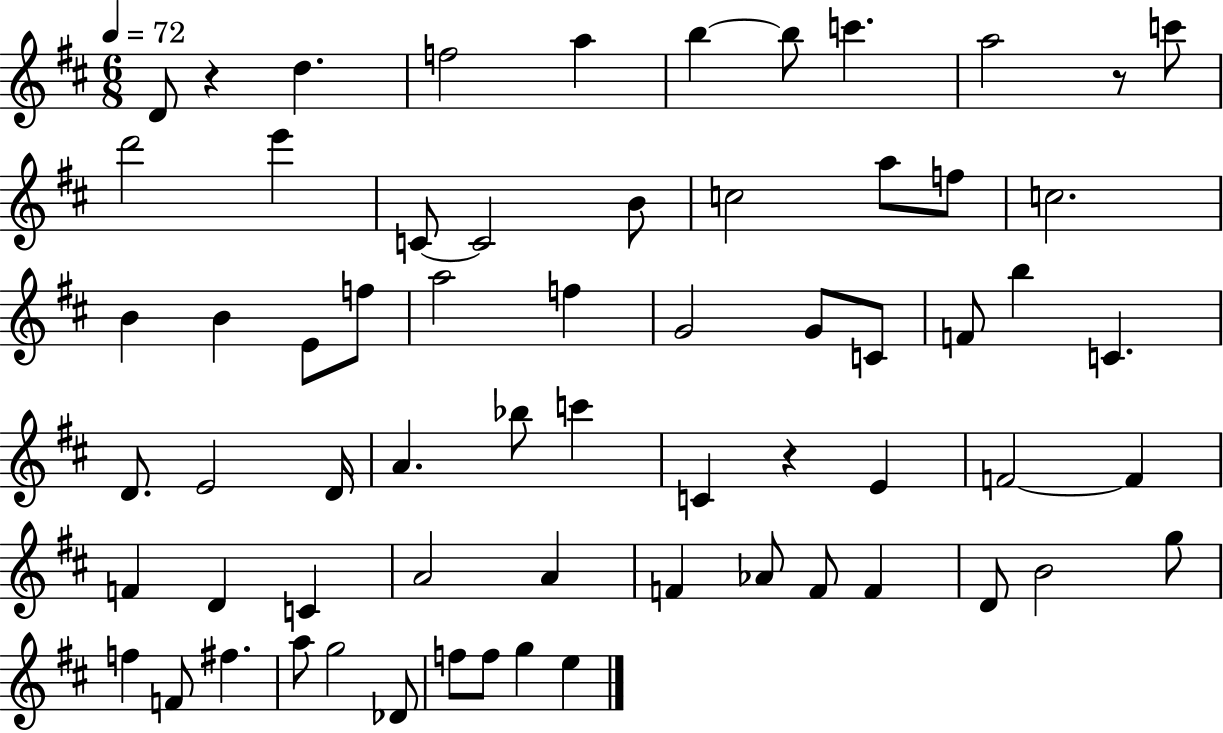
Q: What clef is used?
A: treble